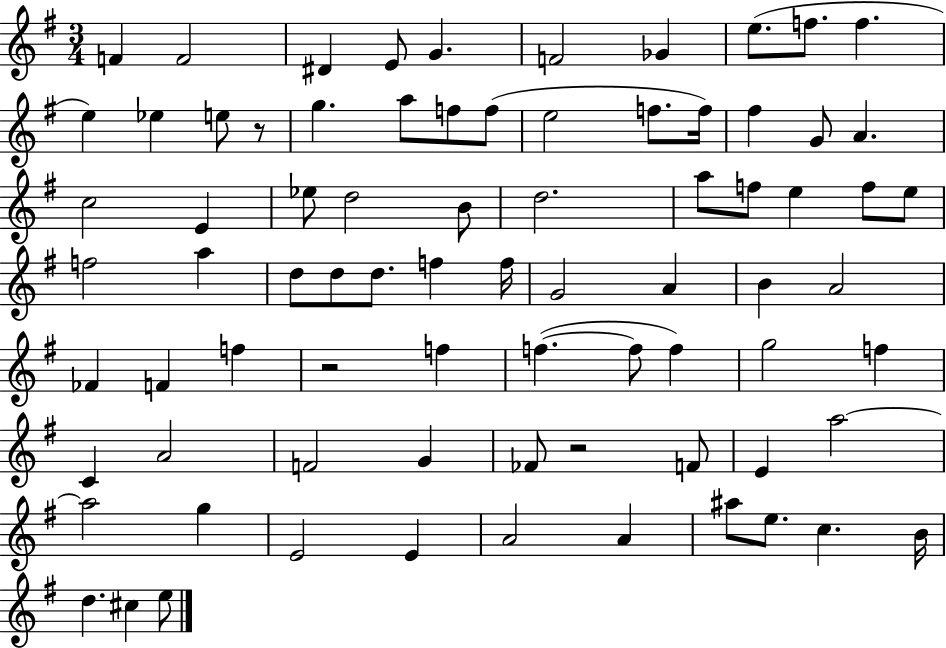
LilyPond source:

{
  \clef treble
  \numericTimeSignature
  \time 3/4
  \key g \major
  f'4 f'2 | dis'4 e'8 g'4. | f'2 ges'4 | e''8.( f''8. f''4. | \break e''4) ees''4 e''8 r8 | g''4. a''8 f''8 f''8( | e''2 f''8. f''16) | fis''4 g'8 a'4. | \break c''2 e'4 | ees''8 d''2 b'8 | d''2. | a''8 f''8 e''4 f''8 e''8 | \break f''2 a''4 | d''8 d''8 d''8. f''4 f''16 | g'2 a'4 | b'4 a'2 | \break fes'4 f'4 f''4 | r2 f''4 | f''4.~( f''8 f''4) | g''2 f''4 | \break c'4 a'2 | f'2 g'4 | fes'8 r2 f'8 | e'4 a''2~ | \break a''2 g''4 | e'2 e'4 | a'2 a'4 | ais''8 e''8. c''4. b'16 | \break d''4. cis''4 e''8 | \bar "|."
}